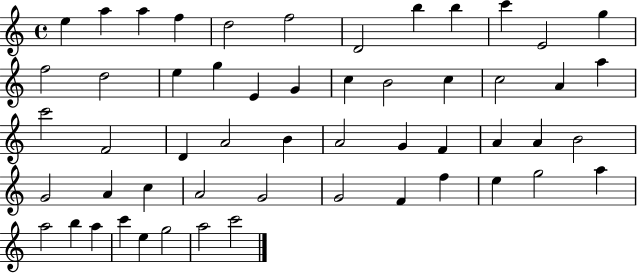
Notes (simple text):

E5/q A5/q A5/q F5/q D5/h F5/h D4/h B5/q B5/q C6/q E4/h G5/q F5/h D5/h E5/q G5/q E4/q G4/q C5/q B4/h C5/q C5/h A4/q A5/q C6/h F4/h D4/q A4/h B4/q A4/h G4/q F4/q A4/q A4/q B4/h G4/h A4/q C5/q A4/h G4/h G4/h F4/q F5/q E5/q G5/h A5/q A5/h B5/q A5/q C6/q E5/q G5/h A5/h C6/h